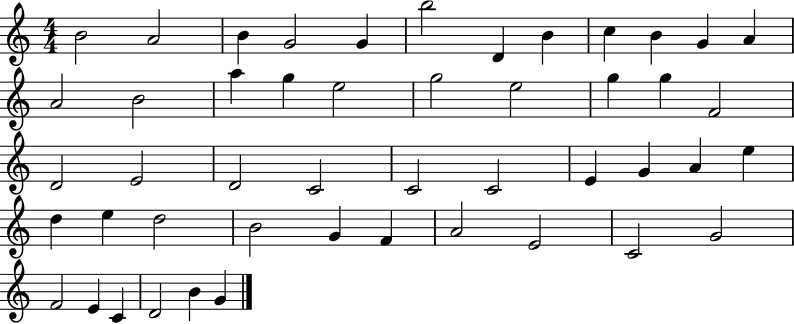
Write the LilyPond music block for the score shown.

{
  \clef treble
  \numericTimeSignature
  \time 4/4
  \key c \major
  b'2 a'2 | b'4 g'2 g'4 | b''2 d'4 b'4 | c''4 b'4 g'4 a'4 | \break a'2 b'2 | a''4 g''4 e''2 | g''2 e''2 | g''4 g''4 f'2 | \break d'2 e'2 | d'2 c'2 | c'2 c'2 | e'4 g'4 a'4 e''4 | \break d''4 e''4 d''2 | b'2 g'4 f'4 | a'2 e'2 | c'2 g'2 | \break f'2 e'4 c'4 | d'2 b'4 g'4 | \bar "|."
}